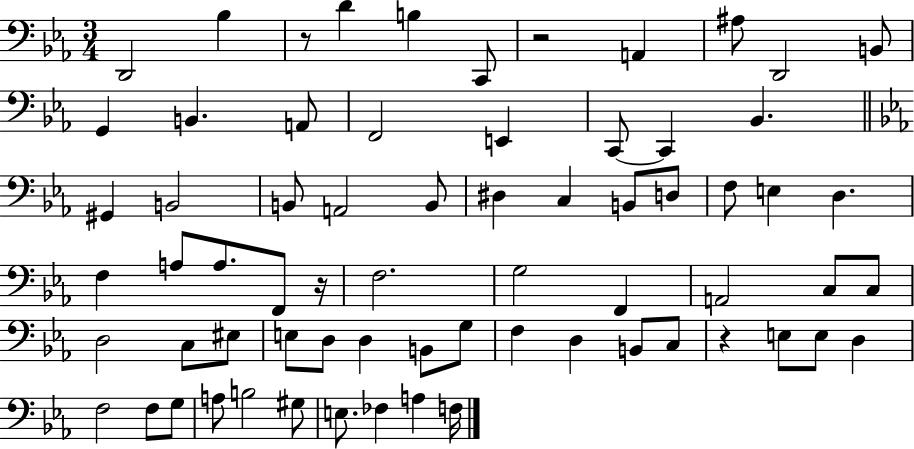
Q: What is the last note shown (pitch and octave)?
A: F3